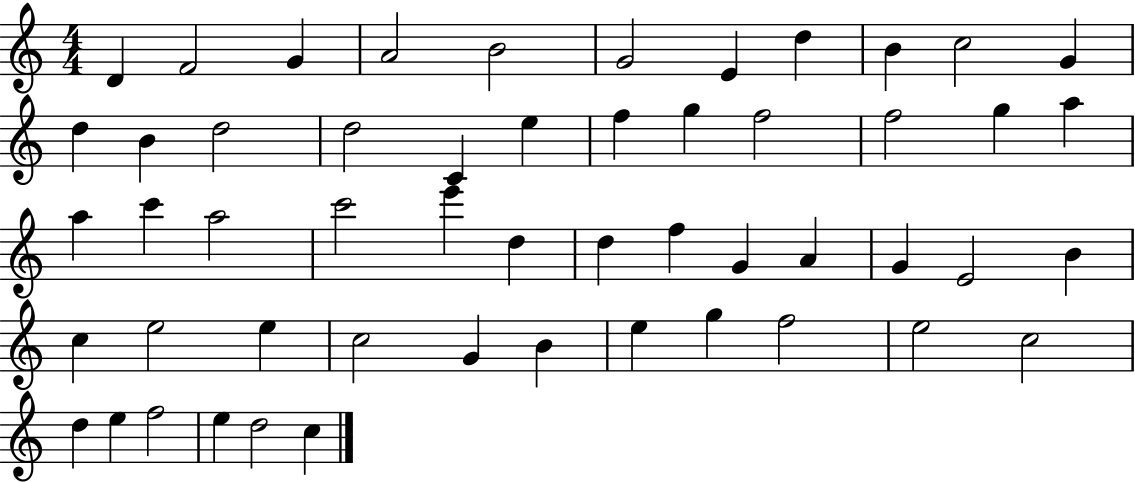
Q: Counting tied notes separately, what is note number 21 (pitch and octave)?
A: F5